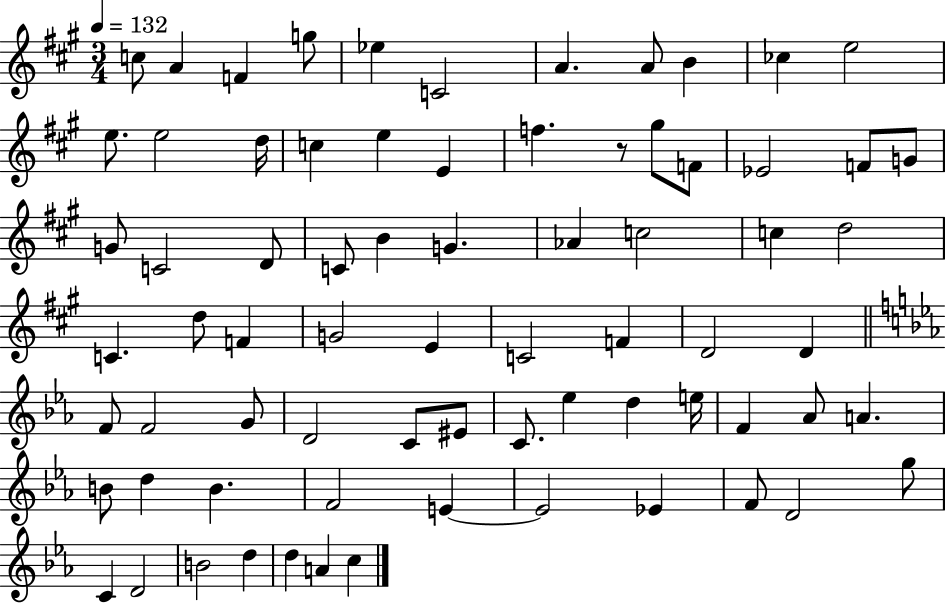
C5/e A4/q F4/q G5/e Eb5/q C4/h A4/q. A4/e B4/q Cb5/q E5/h E5/e. E5/h D5/s C5/q E5/q E4/q F5/q. R/e G#5/e F4/e Eb4/h F4/e G4/e G4/e C4/h D4/e C4/e B4/q G4/q. Ab4/q C5/h C5/q D5/h C4/q. D5/e F4/q G4/h E4/q C4/h F4/q D4/h D4/q F4/e F4/h G4/e D4/h C4/e E#4/e C4/e. Eb5/q D5/q E5/s F4/q Ab4/e A4/q. B4/e D5/q B4/q. F4/h E4/q E4/h Eb4/q F4/e D4/h G5/e C4/q D4/h B4/h D5/q D5/q A4/q C5/q